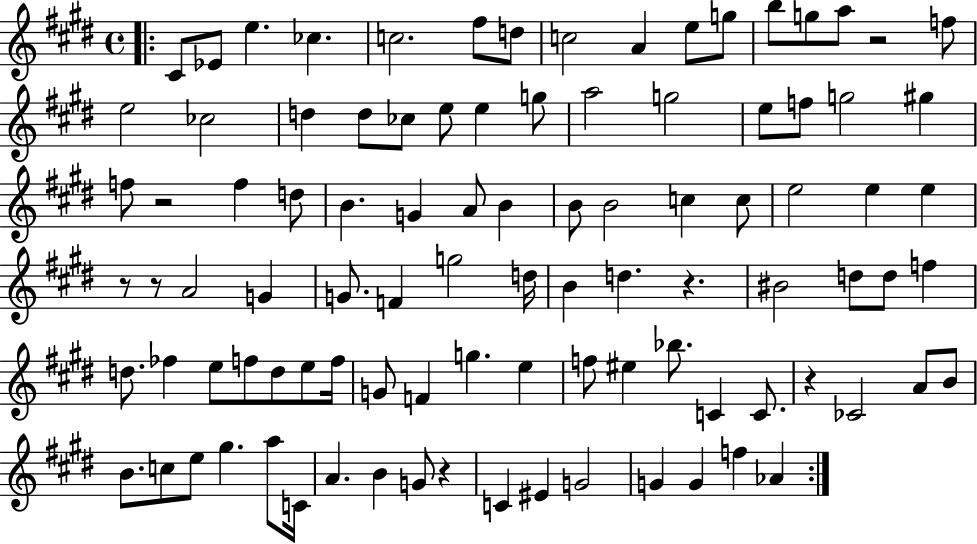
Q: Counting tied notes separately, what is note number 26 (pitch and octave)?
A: E5